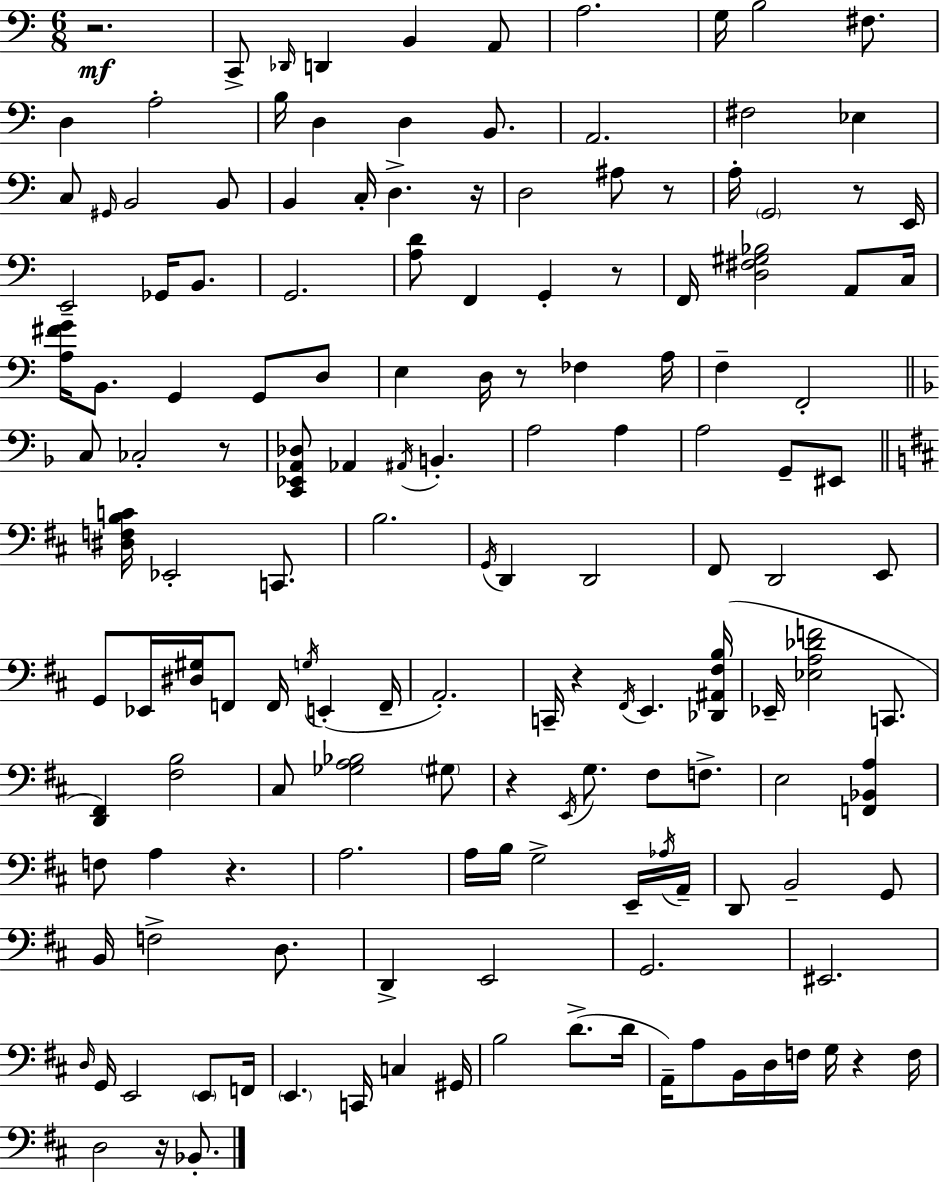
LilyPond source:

{
  \clef bass
  \numericTimeSignature
  \time 6/8
  \key c \major
  r2.\mf | c,8-> \grace { des,16 } d,4 b,4 a,8 | a2. | g16 b2 fis8. | \break d4 a2-. | b16 d4 d4 b,8. | a,2. | fis2 ees4 | \break c8 \grace { gis,16 } b,2 b,8 | b,4 c16-. d4.-> r16 | d2 ais8 r8 | a16-. \parenthesize g,2 r8 e,16 | \break e,2-- ges,16 b,8. | g,2. | <a d'>8 f,4 g,4-. r8 | f,16 <d fis gis bes>2 a,8 c16 | \break <a fis' g'>16 b,8. g,4 g,8 d8 | e4 d16 r8 fes4 a16 | f4-- f,2-. | \bar "||" \break \key d \minor c8 ces2-. r8 | <c, ees, a, des>8 aes,4 \acciaccatura { ais,16 } b,4.-. | a2 a4 | a2 g,8-- eis,8 | \break \bar "||" \break \key d \major <dis f b c'>16 ees,2-. c,8. | b2. | \acciaccatura { g,16 } d,4 d,2 | fis,8 d,2 e,8 | \break g,8 ees,16 <dis gis>16 f,8 f,16 \acciaccatura { g16 }( e,4-. f,16-- | a,2.-.) | c,16-- r4 \acciaccatura { fis,16 } e,4. <des, ais, fis b>16( | ees,16-- <ees a des' f'>2 c,8. | \break <d, fis,>4) <fis b>2 | cis8 <ges a bes>2 \parenthesize gis8 | r4 \acciaccatura { e,16 } g8. fis8 f8.-> | e2 <f, bes, a>4 | \break f8 a4 r4. | a2. | a16 b16 g2-> e,16-- \acciaccatura { aes16 } a,16-- | d,8 b,2-- g,8 | \break b,16 f2-> d8. | d,4-> e,2 | g,2. | eis,2. | \break \grace { d16 } g,16 e,2 \parenthesize e,8 f,16 | \parenthesize e,4. c,16 c4 gis,16 | b2 d'8.->( d'16 | a,16--) a8 b,16 d16 f16 g16 r4 f16 | \break d2 r16 bes,8.-. | \bar "|."
}